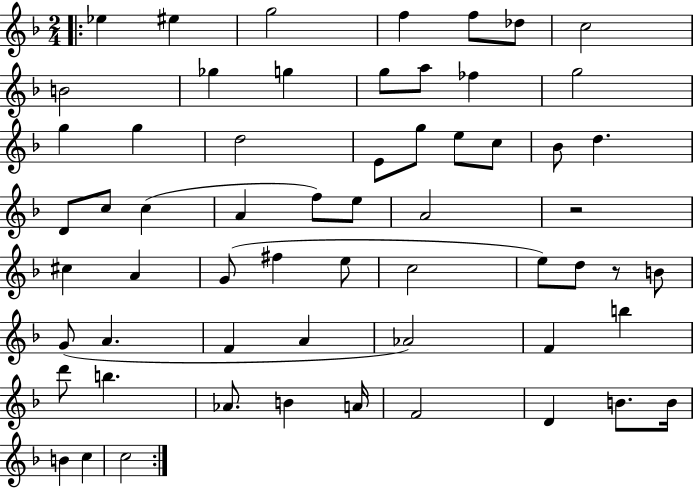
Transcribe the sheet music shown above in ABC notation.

X:1
T:
M:2/4
L:1/8
K:F
|: _e2 ^e2 | g4 | f2 f _d | c4 |
=B4 | _g2 =g2 | g a _f2 | g4 |
g2 g2 | d4 | E g e c | B d3 |
D c (c2 | A2 f) e | A4 | z4 |
^c2 A2 | (G ^f2 e | c4 | e) d z =B |
(G A3 | F2 A2 | _A4) | F2 =b2 |
d' =b3 | _A3/2 =B2 =A/2 | F4 | D2 =B3/2 =B/2 |
=B2 c2 | c4 :|